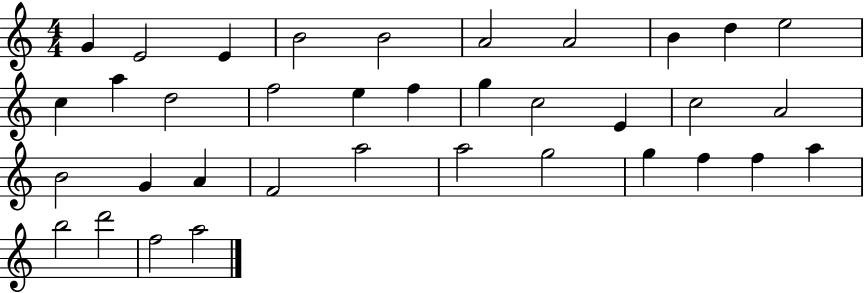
G4/q E4/h E4/q B4/h B4/h A4/h A4/h B4/q D5/q E5/h C5/q A5/q D5/h F5/h E5/q F5/q G5/q C5/h E4/q C5/h A4/h B4/h G4/q A4/q F4/h A5/h A5/h G5/h G5/q F5/q F5/q A5/q B5/h D6/h F5/h A5/h